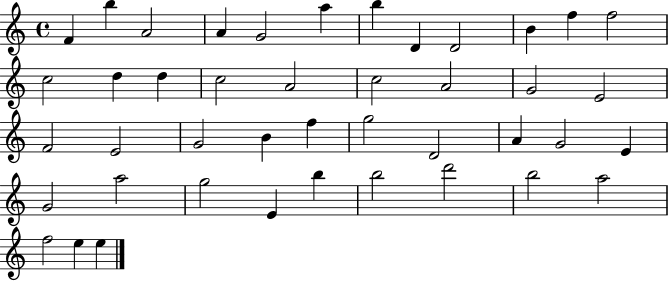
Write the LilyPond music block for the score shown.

{
  \clef treble
  \time 4/4
  \defaultTimeSignature
  \key c \major
  f'4 b''4 a'2 | a'4 g'2 a''4 | b''4 d'4 d'2 | b'4 f''4 f''2 | \break c''2 d''4 d''4 | c''2 a'2 | c''2 a'2 | g'2 e'2 | \break f'2 e'2 | g'2 b'4 f''4 | g''2 d'2 | a'4 g'2 e'4 | \break g'2 a''2 | g''2 e'4 b''4 | b''2 d'''2 | b''2 a''2 | \break f''2 e''4 e''4 | \bar "|."
}